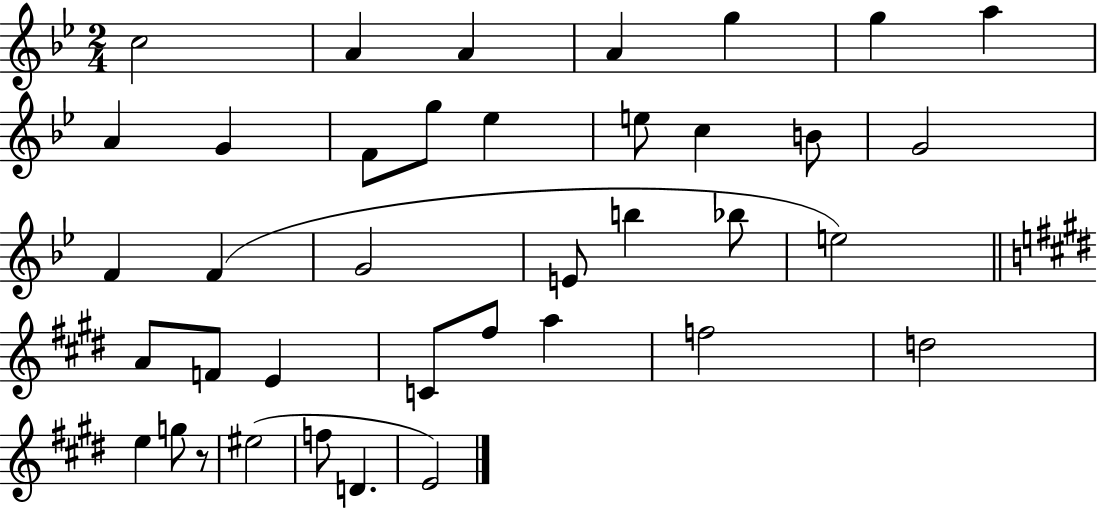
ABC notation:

X:1
T:
M:2/4
L:1/8
K:Bb
c4 | A2 A2 | A2 g2 | g2 a2 |
A2 G2 | F g e2 | =e c2 =B | G4 |
F2 (F2 | G4 | =E =b2 _b | =e4) ||
K:E
A =F E2 | =C f a2 | =f4 | =d4 |
e2 =g z | (^e4 | =f =D3 | E4) |]